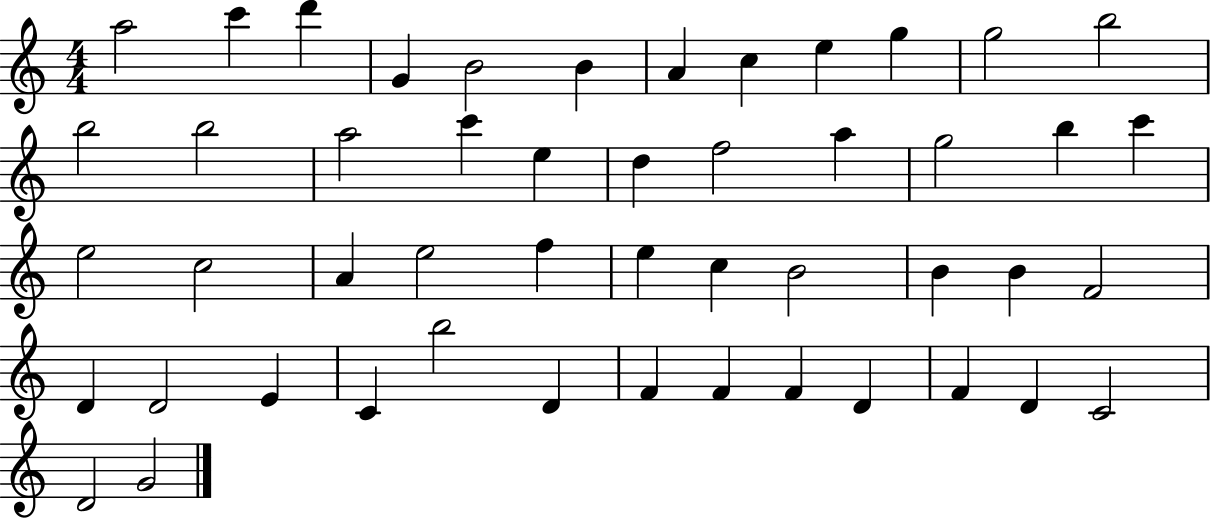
X:1
T:
M:4/4
L:1/8
K:C
a4 c'2 d'2 | G2 B4 B2 | A2 c2 e2 g2 | g4 b4 |
b4 b4 | a4 c'2 e2 | d2 f4 a2 | g4 b2 c'2 |
e4 c4 | A2 e4 f2 | e2 c2 B4 | B2 B2 F4 |
D2 D4 E2 | C2 b4 D2 | F2 F2 F2 D2 | F2 D2 C4 |
D4 G4 |]